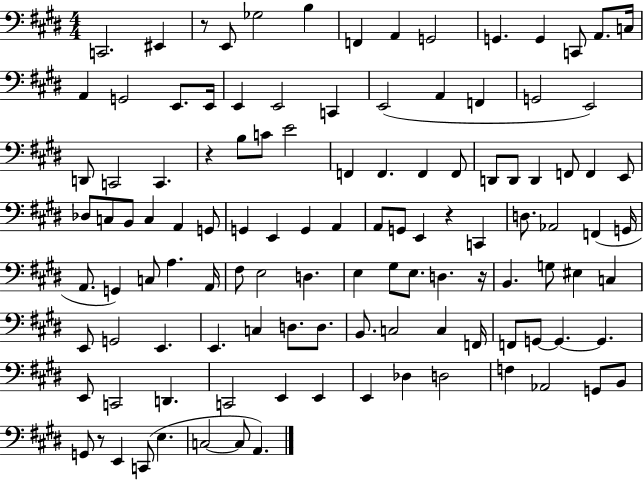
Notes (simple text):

C2/h. E#2/q R/e E2/e Gb3/h B3/q F2/q A2/q G2/h G2/q. G2/q C2/e A2/e. C3/s A2/q G2/h E2/e. E2/s E2/q E2/h C2/q E2/h A2/q F2/q G2/h E2/h D2/e C2/h C2/q. R/q B3/e C4/e E4/h F2/q F2/q. F2/q F2/e D2/e D2/e D2/q F2/e F2/q E2/e Db3/e C3/e B2/e C3/q A2/q G2/e G2/q E2/q G2/q A2/q A2/e G2/e E2/q R/q C2/q D3/e. Ab2/h F2/q G2/s A2/e. G2/q C3/e A3/q. A2/s F#3/e E3/h D3/q. E3/q G#3/e E3/e. D3/q. R/s B2/q. G3/e E#3/q C3/q E2/e G2/h E2/q. E2/q. C3/q D3/e. D3/e. B2/e. C3/h C3/q F2/s F2/e G2/e G2/q. G2/q. E2/e C2/h D2/q. C2/h E2/q E2/q E2/q Db3/q D3/h F3/q Ab2/h G2/e B2/e G2/e R/e E2/q C2/e E3/q. C3/h C3/e A2/q.